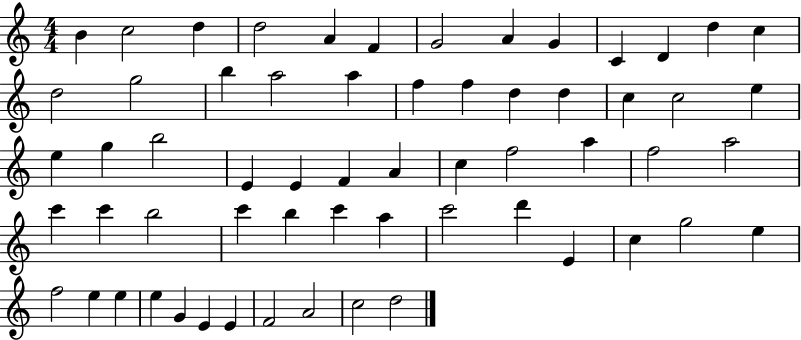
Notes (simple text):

B4/q C5/h D5/q D5/h A4/q F4/q G4/h A4/q G4/q C4/q D4/q D5/q C5/q D5/h G5/h B5/q A5/h A5/q F5/q F5/q D5/q D5/q C5/q C5/h E5/q E5/q G5/q B5/h E4/q E4/q F4/q A4/q C5/q F5/h A5/q F5/h A5/h C6/q C6/q B5/h C6/q B5/q C6/q A5/q C6/h D6/q E4/q C5/q G5/h E5/q F5/h E5/q E5/q E5/q G4/q E4/q E4/q F4/h A4/h C5/h D5/h